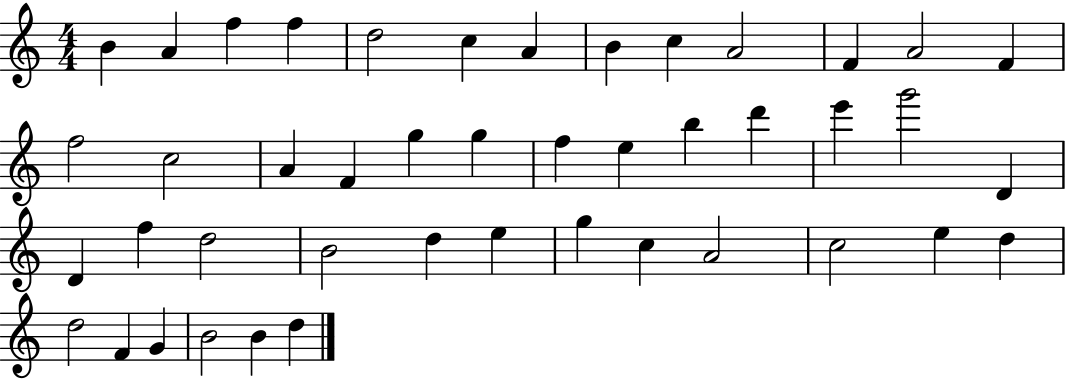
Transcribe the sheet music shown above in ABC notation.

X:1
T:
M:4/4
L:1/8
K:C
B2 A2 f2 f2 | d4 c2 A2 | B2 c2 A4 | F2 A4 F2 |
f4 c4 | A2 F2 g2 g2 | f2 e2 b2 d'2 | e'2 g'4 D2 |
D2 f2 d4 | B4 d2 e2 | g2 c2 A4 | c4 e2 d2 |
d4 F2 G2 | B4 B2 d2 |]